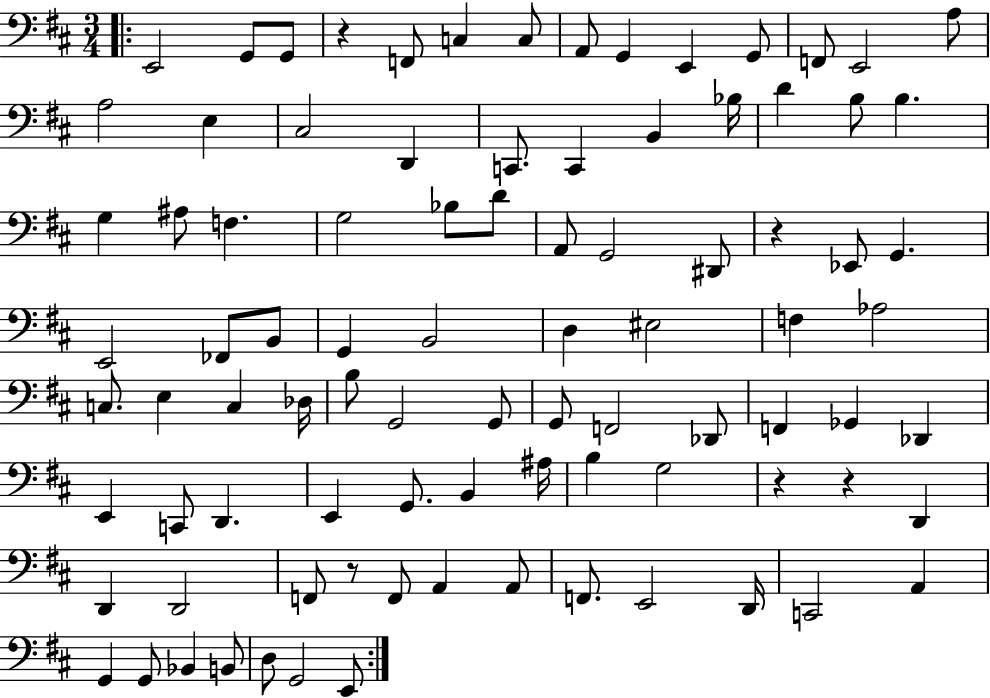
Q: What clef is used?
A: bass